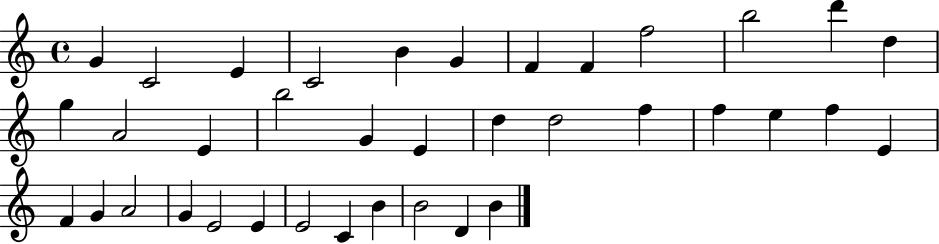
{
  \clef treble
  \time 4/4
  \defaultTimeSignature
  \key c \major
  g'4 c'2 e'4 | c'2 b'4 g'4 | f'4 f'4 f''2 | b''2 d'''4 d''4 | \break g''4 a'2 e'4 | b''2 g'4 e'4 | d''4 d''2 f''4 | f''4 e''4 f''4 e'4 | \break f'4 g'4 a'2 | g'4 e'2 e'4 | e'2 c'4 b'4 | b'2 d'4 b'4 | \break \bar "|."
}